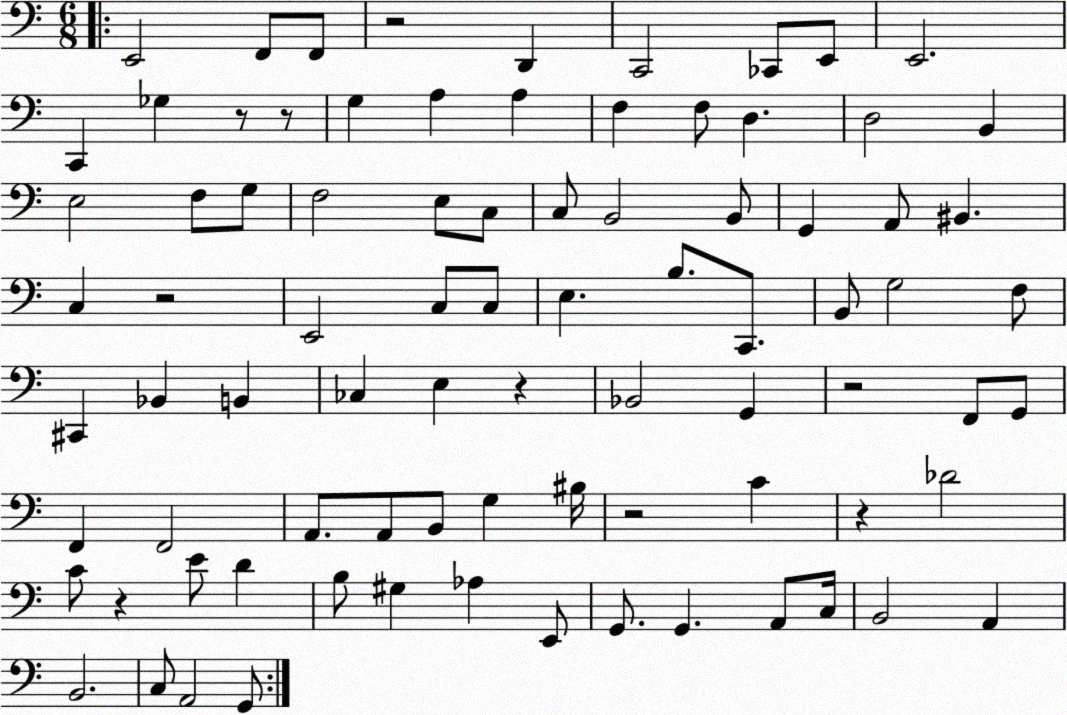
X:1
T:
M:6/8
L:1/8
K:C clef=bass
|: E,,4 F,, F,, | z4 D,,2 | C,,4 _C,, E,, | E,,6 |
C,,2 _G,2 z z | G,2 A,2 A,2 | F,2 F, D,3 | D,4 B,,2 |
E,4 F, G, | F,4 E, C, | C, B,,4 B,, | G,,2 A,, ^B,,3 |
C,2 z4 | E,,4 C, C, | E,3 B,3/2 C,,3/2 | B,, G,4 F, |
^C,,2 _B,,2 =B,,2 | _C,2 E,2 z2 | _B,,4 G,,2 | z4 F,, G,, |
F,,2 F,,4 | A,,3/2 A,, B,, G,2 ^B,/2 | z4 C2 | z2 _D4 |
C z2 E D2 | B, ^G,2 _A,2 E,, | G,,3/2 G,,3 A,, C,/2 | B,,4 A,,2 |
B,,6 | C, A,,4 G,, :|